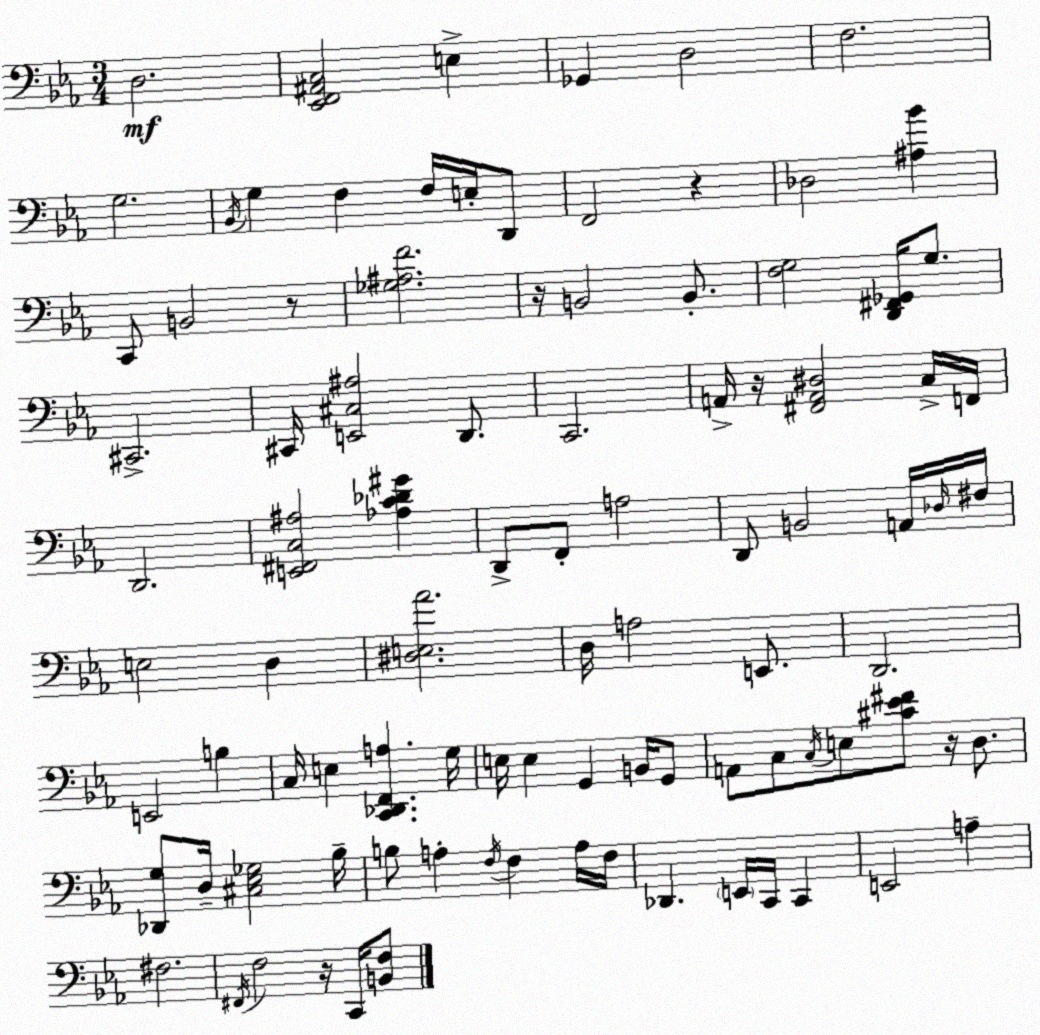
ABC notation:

X:1
T:
M:3/4
L:1/8
K:Eb clef=bass
!mf!D,6 | [E,,F,,^A,,C,]4 !accent!=E,2 | _G,,2 D,4 | F,6 |
G,6 | {/B,,/2} G,2 F,2 F,/2 .=E,/2 D,, | F,,4 z2 | _D,4 [^A,B]2 |
C,, =B,,4 z | [_G,^A,F]6 | z/2 =B,,4 .=B,,3/2 | [F,G,]4 [D,,^F,,_G,,]/2 =G,3/2 |
!accent!^C,,6 | ^C,,/2 [=E,,^C,^A,]4 D,,3/2 | C,,6 | !accent!=A,,/2 z/2 [^F,,=A,,^D,]4 !accent!C,/2 =F,,/2 |
D,,6 | [=E,,^F,,C,^A,]4 [_A,C_D^G]2 | !accent!D,, .F,, =A,4 | D,, =B,,4 =A,,/2 {_D,/2} ^F,/2 |
=E,4 D,2 | [^D,=E,A]6 | D,/2 =A,4 =E,,3/2 | D,,6 |
=E,,4 =B,2 | C,/2 =E,2 [C,,_D,,F,,=A,]3 G,/2 | =E,/2 =E,2 G,,2 =B,,/2 G,, | =A,, C, {/C,/2} =E, [^C_E^F] z/2 D,3/2 |
[_D,,G,] !tenuto!=D,/2 [^C,E,_G,]4 !tenuto!B,/2 | =B, .=A,2 {/F,/2} F,2 =A,/2 F,/2 | _D,,3 =E,,/2 C,,/2 C,,2 | =E,,4 !tenuto!=A,2 |
^F,6 | {/^F,,/2} =F,4 z/2 C,,/2 [=B,,=F,] |]